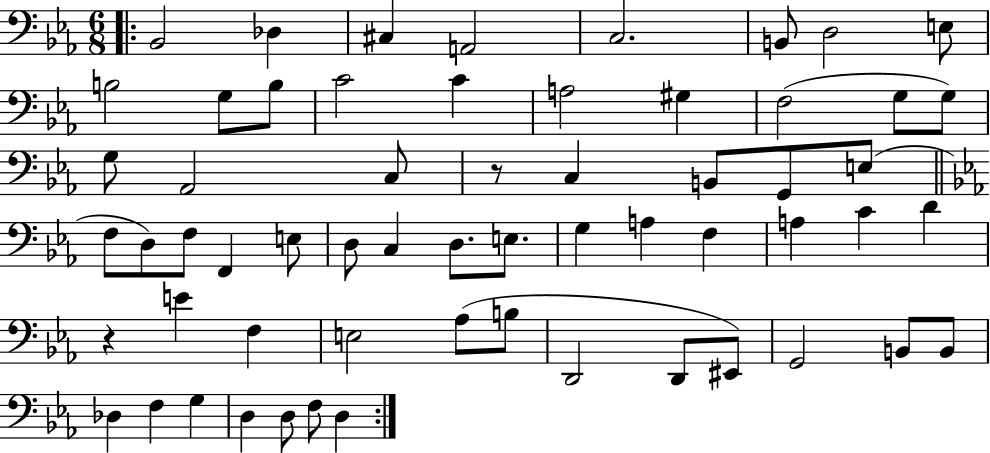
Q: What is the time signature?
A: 6/8